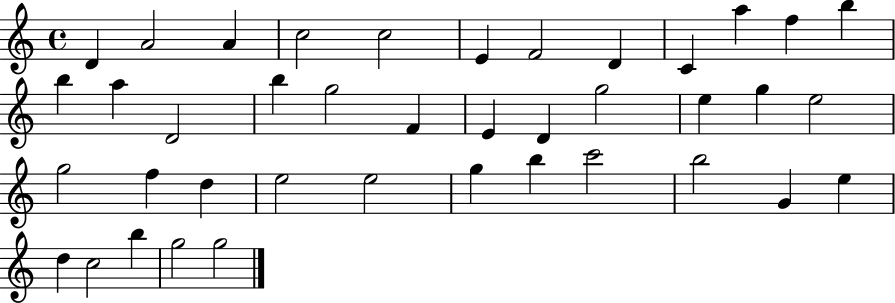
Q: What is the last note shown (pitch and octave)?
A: G5